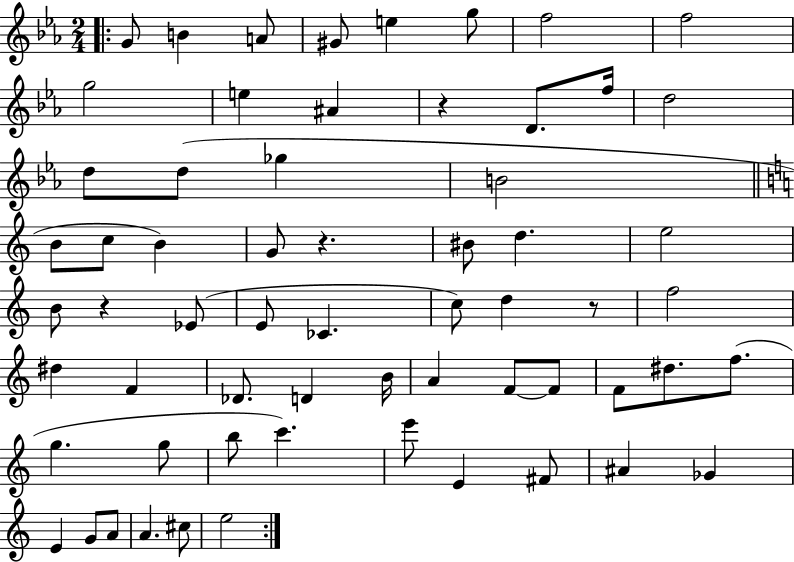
G4/e B4/q A4/e G#4/e E5/q G5/e F5/h F5/h G5/h E5/q A#4/q R/q D4/e. F5/s D5/h D5/e D5/e Gb5/q B4/h B4/e C5/e B4/q G4/e R/q. B#4/e D5/q. E5/h B4/e R/q Eb4/e E4/e Cb4/q. C5/e D5/q R/e F5/h D#5/q F4/q Db4/e. D4/q B4/s A4/q F4/e F4/e F4/e D#5/e. F5/e. G5/q. G5/e B5/e C6/q. E6/e E4/q F#4/e A#4/q Gb4/q E4/q G4/e A4/e A4/q. C#5/e E5/h